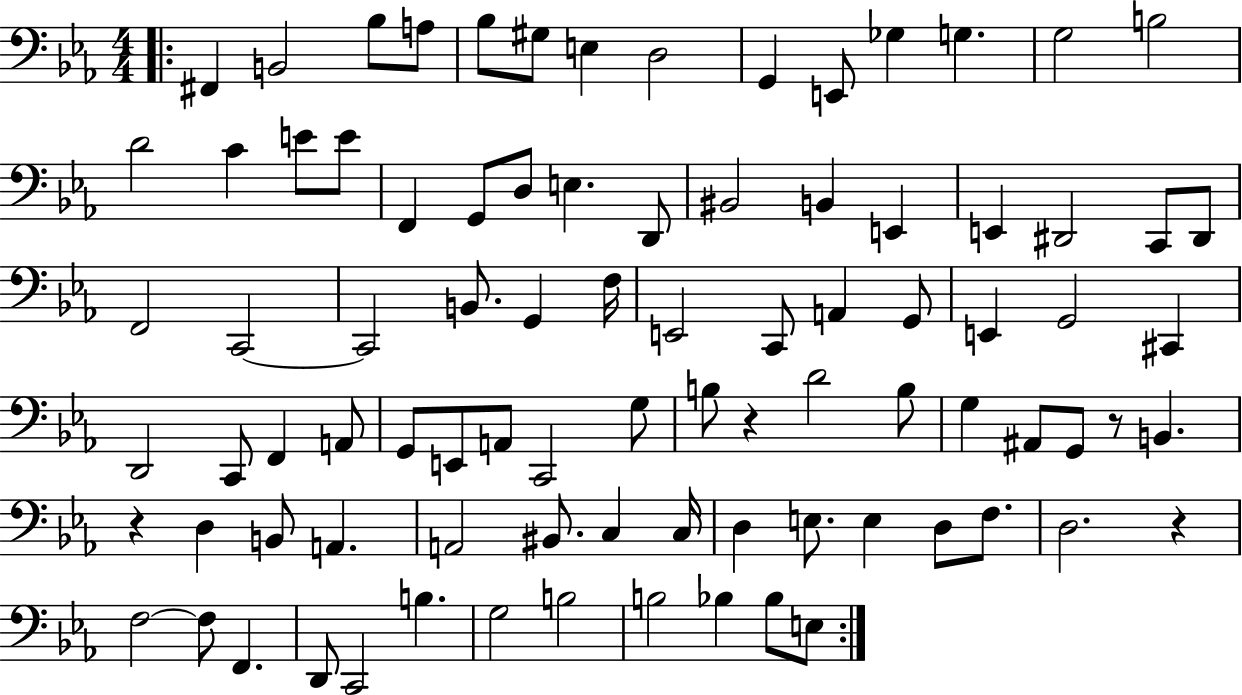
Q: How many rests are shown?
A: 4